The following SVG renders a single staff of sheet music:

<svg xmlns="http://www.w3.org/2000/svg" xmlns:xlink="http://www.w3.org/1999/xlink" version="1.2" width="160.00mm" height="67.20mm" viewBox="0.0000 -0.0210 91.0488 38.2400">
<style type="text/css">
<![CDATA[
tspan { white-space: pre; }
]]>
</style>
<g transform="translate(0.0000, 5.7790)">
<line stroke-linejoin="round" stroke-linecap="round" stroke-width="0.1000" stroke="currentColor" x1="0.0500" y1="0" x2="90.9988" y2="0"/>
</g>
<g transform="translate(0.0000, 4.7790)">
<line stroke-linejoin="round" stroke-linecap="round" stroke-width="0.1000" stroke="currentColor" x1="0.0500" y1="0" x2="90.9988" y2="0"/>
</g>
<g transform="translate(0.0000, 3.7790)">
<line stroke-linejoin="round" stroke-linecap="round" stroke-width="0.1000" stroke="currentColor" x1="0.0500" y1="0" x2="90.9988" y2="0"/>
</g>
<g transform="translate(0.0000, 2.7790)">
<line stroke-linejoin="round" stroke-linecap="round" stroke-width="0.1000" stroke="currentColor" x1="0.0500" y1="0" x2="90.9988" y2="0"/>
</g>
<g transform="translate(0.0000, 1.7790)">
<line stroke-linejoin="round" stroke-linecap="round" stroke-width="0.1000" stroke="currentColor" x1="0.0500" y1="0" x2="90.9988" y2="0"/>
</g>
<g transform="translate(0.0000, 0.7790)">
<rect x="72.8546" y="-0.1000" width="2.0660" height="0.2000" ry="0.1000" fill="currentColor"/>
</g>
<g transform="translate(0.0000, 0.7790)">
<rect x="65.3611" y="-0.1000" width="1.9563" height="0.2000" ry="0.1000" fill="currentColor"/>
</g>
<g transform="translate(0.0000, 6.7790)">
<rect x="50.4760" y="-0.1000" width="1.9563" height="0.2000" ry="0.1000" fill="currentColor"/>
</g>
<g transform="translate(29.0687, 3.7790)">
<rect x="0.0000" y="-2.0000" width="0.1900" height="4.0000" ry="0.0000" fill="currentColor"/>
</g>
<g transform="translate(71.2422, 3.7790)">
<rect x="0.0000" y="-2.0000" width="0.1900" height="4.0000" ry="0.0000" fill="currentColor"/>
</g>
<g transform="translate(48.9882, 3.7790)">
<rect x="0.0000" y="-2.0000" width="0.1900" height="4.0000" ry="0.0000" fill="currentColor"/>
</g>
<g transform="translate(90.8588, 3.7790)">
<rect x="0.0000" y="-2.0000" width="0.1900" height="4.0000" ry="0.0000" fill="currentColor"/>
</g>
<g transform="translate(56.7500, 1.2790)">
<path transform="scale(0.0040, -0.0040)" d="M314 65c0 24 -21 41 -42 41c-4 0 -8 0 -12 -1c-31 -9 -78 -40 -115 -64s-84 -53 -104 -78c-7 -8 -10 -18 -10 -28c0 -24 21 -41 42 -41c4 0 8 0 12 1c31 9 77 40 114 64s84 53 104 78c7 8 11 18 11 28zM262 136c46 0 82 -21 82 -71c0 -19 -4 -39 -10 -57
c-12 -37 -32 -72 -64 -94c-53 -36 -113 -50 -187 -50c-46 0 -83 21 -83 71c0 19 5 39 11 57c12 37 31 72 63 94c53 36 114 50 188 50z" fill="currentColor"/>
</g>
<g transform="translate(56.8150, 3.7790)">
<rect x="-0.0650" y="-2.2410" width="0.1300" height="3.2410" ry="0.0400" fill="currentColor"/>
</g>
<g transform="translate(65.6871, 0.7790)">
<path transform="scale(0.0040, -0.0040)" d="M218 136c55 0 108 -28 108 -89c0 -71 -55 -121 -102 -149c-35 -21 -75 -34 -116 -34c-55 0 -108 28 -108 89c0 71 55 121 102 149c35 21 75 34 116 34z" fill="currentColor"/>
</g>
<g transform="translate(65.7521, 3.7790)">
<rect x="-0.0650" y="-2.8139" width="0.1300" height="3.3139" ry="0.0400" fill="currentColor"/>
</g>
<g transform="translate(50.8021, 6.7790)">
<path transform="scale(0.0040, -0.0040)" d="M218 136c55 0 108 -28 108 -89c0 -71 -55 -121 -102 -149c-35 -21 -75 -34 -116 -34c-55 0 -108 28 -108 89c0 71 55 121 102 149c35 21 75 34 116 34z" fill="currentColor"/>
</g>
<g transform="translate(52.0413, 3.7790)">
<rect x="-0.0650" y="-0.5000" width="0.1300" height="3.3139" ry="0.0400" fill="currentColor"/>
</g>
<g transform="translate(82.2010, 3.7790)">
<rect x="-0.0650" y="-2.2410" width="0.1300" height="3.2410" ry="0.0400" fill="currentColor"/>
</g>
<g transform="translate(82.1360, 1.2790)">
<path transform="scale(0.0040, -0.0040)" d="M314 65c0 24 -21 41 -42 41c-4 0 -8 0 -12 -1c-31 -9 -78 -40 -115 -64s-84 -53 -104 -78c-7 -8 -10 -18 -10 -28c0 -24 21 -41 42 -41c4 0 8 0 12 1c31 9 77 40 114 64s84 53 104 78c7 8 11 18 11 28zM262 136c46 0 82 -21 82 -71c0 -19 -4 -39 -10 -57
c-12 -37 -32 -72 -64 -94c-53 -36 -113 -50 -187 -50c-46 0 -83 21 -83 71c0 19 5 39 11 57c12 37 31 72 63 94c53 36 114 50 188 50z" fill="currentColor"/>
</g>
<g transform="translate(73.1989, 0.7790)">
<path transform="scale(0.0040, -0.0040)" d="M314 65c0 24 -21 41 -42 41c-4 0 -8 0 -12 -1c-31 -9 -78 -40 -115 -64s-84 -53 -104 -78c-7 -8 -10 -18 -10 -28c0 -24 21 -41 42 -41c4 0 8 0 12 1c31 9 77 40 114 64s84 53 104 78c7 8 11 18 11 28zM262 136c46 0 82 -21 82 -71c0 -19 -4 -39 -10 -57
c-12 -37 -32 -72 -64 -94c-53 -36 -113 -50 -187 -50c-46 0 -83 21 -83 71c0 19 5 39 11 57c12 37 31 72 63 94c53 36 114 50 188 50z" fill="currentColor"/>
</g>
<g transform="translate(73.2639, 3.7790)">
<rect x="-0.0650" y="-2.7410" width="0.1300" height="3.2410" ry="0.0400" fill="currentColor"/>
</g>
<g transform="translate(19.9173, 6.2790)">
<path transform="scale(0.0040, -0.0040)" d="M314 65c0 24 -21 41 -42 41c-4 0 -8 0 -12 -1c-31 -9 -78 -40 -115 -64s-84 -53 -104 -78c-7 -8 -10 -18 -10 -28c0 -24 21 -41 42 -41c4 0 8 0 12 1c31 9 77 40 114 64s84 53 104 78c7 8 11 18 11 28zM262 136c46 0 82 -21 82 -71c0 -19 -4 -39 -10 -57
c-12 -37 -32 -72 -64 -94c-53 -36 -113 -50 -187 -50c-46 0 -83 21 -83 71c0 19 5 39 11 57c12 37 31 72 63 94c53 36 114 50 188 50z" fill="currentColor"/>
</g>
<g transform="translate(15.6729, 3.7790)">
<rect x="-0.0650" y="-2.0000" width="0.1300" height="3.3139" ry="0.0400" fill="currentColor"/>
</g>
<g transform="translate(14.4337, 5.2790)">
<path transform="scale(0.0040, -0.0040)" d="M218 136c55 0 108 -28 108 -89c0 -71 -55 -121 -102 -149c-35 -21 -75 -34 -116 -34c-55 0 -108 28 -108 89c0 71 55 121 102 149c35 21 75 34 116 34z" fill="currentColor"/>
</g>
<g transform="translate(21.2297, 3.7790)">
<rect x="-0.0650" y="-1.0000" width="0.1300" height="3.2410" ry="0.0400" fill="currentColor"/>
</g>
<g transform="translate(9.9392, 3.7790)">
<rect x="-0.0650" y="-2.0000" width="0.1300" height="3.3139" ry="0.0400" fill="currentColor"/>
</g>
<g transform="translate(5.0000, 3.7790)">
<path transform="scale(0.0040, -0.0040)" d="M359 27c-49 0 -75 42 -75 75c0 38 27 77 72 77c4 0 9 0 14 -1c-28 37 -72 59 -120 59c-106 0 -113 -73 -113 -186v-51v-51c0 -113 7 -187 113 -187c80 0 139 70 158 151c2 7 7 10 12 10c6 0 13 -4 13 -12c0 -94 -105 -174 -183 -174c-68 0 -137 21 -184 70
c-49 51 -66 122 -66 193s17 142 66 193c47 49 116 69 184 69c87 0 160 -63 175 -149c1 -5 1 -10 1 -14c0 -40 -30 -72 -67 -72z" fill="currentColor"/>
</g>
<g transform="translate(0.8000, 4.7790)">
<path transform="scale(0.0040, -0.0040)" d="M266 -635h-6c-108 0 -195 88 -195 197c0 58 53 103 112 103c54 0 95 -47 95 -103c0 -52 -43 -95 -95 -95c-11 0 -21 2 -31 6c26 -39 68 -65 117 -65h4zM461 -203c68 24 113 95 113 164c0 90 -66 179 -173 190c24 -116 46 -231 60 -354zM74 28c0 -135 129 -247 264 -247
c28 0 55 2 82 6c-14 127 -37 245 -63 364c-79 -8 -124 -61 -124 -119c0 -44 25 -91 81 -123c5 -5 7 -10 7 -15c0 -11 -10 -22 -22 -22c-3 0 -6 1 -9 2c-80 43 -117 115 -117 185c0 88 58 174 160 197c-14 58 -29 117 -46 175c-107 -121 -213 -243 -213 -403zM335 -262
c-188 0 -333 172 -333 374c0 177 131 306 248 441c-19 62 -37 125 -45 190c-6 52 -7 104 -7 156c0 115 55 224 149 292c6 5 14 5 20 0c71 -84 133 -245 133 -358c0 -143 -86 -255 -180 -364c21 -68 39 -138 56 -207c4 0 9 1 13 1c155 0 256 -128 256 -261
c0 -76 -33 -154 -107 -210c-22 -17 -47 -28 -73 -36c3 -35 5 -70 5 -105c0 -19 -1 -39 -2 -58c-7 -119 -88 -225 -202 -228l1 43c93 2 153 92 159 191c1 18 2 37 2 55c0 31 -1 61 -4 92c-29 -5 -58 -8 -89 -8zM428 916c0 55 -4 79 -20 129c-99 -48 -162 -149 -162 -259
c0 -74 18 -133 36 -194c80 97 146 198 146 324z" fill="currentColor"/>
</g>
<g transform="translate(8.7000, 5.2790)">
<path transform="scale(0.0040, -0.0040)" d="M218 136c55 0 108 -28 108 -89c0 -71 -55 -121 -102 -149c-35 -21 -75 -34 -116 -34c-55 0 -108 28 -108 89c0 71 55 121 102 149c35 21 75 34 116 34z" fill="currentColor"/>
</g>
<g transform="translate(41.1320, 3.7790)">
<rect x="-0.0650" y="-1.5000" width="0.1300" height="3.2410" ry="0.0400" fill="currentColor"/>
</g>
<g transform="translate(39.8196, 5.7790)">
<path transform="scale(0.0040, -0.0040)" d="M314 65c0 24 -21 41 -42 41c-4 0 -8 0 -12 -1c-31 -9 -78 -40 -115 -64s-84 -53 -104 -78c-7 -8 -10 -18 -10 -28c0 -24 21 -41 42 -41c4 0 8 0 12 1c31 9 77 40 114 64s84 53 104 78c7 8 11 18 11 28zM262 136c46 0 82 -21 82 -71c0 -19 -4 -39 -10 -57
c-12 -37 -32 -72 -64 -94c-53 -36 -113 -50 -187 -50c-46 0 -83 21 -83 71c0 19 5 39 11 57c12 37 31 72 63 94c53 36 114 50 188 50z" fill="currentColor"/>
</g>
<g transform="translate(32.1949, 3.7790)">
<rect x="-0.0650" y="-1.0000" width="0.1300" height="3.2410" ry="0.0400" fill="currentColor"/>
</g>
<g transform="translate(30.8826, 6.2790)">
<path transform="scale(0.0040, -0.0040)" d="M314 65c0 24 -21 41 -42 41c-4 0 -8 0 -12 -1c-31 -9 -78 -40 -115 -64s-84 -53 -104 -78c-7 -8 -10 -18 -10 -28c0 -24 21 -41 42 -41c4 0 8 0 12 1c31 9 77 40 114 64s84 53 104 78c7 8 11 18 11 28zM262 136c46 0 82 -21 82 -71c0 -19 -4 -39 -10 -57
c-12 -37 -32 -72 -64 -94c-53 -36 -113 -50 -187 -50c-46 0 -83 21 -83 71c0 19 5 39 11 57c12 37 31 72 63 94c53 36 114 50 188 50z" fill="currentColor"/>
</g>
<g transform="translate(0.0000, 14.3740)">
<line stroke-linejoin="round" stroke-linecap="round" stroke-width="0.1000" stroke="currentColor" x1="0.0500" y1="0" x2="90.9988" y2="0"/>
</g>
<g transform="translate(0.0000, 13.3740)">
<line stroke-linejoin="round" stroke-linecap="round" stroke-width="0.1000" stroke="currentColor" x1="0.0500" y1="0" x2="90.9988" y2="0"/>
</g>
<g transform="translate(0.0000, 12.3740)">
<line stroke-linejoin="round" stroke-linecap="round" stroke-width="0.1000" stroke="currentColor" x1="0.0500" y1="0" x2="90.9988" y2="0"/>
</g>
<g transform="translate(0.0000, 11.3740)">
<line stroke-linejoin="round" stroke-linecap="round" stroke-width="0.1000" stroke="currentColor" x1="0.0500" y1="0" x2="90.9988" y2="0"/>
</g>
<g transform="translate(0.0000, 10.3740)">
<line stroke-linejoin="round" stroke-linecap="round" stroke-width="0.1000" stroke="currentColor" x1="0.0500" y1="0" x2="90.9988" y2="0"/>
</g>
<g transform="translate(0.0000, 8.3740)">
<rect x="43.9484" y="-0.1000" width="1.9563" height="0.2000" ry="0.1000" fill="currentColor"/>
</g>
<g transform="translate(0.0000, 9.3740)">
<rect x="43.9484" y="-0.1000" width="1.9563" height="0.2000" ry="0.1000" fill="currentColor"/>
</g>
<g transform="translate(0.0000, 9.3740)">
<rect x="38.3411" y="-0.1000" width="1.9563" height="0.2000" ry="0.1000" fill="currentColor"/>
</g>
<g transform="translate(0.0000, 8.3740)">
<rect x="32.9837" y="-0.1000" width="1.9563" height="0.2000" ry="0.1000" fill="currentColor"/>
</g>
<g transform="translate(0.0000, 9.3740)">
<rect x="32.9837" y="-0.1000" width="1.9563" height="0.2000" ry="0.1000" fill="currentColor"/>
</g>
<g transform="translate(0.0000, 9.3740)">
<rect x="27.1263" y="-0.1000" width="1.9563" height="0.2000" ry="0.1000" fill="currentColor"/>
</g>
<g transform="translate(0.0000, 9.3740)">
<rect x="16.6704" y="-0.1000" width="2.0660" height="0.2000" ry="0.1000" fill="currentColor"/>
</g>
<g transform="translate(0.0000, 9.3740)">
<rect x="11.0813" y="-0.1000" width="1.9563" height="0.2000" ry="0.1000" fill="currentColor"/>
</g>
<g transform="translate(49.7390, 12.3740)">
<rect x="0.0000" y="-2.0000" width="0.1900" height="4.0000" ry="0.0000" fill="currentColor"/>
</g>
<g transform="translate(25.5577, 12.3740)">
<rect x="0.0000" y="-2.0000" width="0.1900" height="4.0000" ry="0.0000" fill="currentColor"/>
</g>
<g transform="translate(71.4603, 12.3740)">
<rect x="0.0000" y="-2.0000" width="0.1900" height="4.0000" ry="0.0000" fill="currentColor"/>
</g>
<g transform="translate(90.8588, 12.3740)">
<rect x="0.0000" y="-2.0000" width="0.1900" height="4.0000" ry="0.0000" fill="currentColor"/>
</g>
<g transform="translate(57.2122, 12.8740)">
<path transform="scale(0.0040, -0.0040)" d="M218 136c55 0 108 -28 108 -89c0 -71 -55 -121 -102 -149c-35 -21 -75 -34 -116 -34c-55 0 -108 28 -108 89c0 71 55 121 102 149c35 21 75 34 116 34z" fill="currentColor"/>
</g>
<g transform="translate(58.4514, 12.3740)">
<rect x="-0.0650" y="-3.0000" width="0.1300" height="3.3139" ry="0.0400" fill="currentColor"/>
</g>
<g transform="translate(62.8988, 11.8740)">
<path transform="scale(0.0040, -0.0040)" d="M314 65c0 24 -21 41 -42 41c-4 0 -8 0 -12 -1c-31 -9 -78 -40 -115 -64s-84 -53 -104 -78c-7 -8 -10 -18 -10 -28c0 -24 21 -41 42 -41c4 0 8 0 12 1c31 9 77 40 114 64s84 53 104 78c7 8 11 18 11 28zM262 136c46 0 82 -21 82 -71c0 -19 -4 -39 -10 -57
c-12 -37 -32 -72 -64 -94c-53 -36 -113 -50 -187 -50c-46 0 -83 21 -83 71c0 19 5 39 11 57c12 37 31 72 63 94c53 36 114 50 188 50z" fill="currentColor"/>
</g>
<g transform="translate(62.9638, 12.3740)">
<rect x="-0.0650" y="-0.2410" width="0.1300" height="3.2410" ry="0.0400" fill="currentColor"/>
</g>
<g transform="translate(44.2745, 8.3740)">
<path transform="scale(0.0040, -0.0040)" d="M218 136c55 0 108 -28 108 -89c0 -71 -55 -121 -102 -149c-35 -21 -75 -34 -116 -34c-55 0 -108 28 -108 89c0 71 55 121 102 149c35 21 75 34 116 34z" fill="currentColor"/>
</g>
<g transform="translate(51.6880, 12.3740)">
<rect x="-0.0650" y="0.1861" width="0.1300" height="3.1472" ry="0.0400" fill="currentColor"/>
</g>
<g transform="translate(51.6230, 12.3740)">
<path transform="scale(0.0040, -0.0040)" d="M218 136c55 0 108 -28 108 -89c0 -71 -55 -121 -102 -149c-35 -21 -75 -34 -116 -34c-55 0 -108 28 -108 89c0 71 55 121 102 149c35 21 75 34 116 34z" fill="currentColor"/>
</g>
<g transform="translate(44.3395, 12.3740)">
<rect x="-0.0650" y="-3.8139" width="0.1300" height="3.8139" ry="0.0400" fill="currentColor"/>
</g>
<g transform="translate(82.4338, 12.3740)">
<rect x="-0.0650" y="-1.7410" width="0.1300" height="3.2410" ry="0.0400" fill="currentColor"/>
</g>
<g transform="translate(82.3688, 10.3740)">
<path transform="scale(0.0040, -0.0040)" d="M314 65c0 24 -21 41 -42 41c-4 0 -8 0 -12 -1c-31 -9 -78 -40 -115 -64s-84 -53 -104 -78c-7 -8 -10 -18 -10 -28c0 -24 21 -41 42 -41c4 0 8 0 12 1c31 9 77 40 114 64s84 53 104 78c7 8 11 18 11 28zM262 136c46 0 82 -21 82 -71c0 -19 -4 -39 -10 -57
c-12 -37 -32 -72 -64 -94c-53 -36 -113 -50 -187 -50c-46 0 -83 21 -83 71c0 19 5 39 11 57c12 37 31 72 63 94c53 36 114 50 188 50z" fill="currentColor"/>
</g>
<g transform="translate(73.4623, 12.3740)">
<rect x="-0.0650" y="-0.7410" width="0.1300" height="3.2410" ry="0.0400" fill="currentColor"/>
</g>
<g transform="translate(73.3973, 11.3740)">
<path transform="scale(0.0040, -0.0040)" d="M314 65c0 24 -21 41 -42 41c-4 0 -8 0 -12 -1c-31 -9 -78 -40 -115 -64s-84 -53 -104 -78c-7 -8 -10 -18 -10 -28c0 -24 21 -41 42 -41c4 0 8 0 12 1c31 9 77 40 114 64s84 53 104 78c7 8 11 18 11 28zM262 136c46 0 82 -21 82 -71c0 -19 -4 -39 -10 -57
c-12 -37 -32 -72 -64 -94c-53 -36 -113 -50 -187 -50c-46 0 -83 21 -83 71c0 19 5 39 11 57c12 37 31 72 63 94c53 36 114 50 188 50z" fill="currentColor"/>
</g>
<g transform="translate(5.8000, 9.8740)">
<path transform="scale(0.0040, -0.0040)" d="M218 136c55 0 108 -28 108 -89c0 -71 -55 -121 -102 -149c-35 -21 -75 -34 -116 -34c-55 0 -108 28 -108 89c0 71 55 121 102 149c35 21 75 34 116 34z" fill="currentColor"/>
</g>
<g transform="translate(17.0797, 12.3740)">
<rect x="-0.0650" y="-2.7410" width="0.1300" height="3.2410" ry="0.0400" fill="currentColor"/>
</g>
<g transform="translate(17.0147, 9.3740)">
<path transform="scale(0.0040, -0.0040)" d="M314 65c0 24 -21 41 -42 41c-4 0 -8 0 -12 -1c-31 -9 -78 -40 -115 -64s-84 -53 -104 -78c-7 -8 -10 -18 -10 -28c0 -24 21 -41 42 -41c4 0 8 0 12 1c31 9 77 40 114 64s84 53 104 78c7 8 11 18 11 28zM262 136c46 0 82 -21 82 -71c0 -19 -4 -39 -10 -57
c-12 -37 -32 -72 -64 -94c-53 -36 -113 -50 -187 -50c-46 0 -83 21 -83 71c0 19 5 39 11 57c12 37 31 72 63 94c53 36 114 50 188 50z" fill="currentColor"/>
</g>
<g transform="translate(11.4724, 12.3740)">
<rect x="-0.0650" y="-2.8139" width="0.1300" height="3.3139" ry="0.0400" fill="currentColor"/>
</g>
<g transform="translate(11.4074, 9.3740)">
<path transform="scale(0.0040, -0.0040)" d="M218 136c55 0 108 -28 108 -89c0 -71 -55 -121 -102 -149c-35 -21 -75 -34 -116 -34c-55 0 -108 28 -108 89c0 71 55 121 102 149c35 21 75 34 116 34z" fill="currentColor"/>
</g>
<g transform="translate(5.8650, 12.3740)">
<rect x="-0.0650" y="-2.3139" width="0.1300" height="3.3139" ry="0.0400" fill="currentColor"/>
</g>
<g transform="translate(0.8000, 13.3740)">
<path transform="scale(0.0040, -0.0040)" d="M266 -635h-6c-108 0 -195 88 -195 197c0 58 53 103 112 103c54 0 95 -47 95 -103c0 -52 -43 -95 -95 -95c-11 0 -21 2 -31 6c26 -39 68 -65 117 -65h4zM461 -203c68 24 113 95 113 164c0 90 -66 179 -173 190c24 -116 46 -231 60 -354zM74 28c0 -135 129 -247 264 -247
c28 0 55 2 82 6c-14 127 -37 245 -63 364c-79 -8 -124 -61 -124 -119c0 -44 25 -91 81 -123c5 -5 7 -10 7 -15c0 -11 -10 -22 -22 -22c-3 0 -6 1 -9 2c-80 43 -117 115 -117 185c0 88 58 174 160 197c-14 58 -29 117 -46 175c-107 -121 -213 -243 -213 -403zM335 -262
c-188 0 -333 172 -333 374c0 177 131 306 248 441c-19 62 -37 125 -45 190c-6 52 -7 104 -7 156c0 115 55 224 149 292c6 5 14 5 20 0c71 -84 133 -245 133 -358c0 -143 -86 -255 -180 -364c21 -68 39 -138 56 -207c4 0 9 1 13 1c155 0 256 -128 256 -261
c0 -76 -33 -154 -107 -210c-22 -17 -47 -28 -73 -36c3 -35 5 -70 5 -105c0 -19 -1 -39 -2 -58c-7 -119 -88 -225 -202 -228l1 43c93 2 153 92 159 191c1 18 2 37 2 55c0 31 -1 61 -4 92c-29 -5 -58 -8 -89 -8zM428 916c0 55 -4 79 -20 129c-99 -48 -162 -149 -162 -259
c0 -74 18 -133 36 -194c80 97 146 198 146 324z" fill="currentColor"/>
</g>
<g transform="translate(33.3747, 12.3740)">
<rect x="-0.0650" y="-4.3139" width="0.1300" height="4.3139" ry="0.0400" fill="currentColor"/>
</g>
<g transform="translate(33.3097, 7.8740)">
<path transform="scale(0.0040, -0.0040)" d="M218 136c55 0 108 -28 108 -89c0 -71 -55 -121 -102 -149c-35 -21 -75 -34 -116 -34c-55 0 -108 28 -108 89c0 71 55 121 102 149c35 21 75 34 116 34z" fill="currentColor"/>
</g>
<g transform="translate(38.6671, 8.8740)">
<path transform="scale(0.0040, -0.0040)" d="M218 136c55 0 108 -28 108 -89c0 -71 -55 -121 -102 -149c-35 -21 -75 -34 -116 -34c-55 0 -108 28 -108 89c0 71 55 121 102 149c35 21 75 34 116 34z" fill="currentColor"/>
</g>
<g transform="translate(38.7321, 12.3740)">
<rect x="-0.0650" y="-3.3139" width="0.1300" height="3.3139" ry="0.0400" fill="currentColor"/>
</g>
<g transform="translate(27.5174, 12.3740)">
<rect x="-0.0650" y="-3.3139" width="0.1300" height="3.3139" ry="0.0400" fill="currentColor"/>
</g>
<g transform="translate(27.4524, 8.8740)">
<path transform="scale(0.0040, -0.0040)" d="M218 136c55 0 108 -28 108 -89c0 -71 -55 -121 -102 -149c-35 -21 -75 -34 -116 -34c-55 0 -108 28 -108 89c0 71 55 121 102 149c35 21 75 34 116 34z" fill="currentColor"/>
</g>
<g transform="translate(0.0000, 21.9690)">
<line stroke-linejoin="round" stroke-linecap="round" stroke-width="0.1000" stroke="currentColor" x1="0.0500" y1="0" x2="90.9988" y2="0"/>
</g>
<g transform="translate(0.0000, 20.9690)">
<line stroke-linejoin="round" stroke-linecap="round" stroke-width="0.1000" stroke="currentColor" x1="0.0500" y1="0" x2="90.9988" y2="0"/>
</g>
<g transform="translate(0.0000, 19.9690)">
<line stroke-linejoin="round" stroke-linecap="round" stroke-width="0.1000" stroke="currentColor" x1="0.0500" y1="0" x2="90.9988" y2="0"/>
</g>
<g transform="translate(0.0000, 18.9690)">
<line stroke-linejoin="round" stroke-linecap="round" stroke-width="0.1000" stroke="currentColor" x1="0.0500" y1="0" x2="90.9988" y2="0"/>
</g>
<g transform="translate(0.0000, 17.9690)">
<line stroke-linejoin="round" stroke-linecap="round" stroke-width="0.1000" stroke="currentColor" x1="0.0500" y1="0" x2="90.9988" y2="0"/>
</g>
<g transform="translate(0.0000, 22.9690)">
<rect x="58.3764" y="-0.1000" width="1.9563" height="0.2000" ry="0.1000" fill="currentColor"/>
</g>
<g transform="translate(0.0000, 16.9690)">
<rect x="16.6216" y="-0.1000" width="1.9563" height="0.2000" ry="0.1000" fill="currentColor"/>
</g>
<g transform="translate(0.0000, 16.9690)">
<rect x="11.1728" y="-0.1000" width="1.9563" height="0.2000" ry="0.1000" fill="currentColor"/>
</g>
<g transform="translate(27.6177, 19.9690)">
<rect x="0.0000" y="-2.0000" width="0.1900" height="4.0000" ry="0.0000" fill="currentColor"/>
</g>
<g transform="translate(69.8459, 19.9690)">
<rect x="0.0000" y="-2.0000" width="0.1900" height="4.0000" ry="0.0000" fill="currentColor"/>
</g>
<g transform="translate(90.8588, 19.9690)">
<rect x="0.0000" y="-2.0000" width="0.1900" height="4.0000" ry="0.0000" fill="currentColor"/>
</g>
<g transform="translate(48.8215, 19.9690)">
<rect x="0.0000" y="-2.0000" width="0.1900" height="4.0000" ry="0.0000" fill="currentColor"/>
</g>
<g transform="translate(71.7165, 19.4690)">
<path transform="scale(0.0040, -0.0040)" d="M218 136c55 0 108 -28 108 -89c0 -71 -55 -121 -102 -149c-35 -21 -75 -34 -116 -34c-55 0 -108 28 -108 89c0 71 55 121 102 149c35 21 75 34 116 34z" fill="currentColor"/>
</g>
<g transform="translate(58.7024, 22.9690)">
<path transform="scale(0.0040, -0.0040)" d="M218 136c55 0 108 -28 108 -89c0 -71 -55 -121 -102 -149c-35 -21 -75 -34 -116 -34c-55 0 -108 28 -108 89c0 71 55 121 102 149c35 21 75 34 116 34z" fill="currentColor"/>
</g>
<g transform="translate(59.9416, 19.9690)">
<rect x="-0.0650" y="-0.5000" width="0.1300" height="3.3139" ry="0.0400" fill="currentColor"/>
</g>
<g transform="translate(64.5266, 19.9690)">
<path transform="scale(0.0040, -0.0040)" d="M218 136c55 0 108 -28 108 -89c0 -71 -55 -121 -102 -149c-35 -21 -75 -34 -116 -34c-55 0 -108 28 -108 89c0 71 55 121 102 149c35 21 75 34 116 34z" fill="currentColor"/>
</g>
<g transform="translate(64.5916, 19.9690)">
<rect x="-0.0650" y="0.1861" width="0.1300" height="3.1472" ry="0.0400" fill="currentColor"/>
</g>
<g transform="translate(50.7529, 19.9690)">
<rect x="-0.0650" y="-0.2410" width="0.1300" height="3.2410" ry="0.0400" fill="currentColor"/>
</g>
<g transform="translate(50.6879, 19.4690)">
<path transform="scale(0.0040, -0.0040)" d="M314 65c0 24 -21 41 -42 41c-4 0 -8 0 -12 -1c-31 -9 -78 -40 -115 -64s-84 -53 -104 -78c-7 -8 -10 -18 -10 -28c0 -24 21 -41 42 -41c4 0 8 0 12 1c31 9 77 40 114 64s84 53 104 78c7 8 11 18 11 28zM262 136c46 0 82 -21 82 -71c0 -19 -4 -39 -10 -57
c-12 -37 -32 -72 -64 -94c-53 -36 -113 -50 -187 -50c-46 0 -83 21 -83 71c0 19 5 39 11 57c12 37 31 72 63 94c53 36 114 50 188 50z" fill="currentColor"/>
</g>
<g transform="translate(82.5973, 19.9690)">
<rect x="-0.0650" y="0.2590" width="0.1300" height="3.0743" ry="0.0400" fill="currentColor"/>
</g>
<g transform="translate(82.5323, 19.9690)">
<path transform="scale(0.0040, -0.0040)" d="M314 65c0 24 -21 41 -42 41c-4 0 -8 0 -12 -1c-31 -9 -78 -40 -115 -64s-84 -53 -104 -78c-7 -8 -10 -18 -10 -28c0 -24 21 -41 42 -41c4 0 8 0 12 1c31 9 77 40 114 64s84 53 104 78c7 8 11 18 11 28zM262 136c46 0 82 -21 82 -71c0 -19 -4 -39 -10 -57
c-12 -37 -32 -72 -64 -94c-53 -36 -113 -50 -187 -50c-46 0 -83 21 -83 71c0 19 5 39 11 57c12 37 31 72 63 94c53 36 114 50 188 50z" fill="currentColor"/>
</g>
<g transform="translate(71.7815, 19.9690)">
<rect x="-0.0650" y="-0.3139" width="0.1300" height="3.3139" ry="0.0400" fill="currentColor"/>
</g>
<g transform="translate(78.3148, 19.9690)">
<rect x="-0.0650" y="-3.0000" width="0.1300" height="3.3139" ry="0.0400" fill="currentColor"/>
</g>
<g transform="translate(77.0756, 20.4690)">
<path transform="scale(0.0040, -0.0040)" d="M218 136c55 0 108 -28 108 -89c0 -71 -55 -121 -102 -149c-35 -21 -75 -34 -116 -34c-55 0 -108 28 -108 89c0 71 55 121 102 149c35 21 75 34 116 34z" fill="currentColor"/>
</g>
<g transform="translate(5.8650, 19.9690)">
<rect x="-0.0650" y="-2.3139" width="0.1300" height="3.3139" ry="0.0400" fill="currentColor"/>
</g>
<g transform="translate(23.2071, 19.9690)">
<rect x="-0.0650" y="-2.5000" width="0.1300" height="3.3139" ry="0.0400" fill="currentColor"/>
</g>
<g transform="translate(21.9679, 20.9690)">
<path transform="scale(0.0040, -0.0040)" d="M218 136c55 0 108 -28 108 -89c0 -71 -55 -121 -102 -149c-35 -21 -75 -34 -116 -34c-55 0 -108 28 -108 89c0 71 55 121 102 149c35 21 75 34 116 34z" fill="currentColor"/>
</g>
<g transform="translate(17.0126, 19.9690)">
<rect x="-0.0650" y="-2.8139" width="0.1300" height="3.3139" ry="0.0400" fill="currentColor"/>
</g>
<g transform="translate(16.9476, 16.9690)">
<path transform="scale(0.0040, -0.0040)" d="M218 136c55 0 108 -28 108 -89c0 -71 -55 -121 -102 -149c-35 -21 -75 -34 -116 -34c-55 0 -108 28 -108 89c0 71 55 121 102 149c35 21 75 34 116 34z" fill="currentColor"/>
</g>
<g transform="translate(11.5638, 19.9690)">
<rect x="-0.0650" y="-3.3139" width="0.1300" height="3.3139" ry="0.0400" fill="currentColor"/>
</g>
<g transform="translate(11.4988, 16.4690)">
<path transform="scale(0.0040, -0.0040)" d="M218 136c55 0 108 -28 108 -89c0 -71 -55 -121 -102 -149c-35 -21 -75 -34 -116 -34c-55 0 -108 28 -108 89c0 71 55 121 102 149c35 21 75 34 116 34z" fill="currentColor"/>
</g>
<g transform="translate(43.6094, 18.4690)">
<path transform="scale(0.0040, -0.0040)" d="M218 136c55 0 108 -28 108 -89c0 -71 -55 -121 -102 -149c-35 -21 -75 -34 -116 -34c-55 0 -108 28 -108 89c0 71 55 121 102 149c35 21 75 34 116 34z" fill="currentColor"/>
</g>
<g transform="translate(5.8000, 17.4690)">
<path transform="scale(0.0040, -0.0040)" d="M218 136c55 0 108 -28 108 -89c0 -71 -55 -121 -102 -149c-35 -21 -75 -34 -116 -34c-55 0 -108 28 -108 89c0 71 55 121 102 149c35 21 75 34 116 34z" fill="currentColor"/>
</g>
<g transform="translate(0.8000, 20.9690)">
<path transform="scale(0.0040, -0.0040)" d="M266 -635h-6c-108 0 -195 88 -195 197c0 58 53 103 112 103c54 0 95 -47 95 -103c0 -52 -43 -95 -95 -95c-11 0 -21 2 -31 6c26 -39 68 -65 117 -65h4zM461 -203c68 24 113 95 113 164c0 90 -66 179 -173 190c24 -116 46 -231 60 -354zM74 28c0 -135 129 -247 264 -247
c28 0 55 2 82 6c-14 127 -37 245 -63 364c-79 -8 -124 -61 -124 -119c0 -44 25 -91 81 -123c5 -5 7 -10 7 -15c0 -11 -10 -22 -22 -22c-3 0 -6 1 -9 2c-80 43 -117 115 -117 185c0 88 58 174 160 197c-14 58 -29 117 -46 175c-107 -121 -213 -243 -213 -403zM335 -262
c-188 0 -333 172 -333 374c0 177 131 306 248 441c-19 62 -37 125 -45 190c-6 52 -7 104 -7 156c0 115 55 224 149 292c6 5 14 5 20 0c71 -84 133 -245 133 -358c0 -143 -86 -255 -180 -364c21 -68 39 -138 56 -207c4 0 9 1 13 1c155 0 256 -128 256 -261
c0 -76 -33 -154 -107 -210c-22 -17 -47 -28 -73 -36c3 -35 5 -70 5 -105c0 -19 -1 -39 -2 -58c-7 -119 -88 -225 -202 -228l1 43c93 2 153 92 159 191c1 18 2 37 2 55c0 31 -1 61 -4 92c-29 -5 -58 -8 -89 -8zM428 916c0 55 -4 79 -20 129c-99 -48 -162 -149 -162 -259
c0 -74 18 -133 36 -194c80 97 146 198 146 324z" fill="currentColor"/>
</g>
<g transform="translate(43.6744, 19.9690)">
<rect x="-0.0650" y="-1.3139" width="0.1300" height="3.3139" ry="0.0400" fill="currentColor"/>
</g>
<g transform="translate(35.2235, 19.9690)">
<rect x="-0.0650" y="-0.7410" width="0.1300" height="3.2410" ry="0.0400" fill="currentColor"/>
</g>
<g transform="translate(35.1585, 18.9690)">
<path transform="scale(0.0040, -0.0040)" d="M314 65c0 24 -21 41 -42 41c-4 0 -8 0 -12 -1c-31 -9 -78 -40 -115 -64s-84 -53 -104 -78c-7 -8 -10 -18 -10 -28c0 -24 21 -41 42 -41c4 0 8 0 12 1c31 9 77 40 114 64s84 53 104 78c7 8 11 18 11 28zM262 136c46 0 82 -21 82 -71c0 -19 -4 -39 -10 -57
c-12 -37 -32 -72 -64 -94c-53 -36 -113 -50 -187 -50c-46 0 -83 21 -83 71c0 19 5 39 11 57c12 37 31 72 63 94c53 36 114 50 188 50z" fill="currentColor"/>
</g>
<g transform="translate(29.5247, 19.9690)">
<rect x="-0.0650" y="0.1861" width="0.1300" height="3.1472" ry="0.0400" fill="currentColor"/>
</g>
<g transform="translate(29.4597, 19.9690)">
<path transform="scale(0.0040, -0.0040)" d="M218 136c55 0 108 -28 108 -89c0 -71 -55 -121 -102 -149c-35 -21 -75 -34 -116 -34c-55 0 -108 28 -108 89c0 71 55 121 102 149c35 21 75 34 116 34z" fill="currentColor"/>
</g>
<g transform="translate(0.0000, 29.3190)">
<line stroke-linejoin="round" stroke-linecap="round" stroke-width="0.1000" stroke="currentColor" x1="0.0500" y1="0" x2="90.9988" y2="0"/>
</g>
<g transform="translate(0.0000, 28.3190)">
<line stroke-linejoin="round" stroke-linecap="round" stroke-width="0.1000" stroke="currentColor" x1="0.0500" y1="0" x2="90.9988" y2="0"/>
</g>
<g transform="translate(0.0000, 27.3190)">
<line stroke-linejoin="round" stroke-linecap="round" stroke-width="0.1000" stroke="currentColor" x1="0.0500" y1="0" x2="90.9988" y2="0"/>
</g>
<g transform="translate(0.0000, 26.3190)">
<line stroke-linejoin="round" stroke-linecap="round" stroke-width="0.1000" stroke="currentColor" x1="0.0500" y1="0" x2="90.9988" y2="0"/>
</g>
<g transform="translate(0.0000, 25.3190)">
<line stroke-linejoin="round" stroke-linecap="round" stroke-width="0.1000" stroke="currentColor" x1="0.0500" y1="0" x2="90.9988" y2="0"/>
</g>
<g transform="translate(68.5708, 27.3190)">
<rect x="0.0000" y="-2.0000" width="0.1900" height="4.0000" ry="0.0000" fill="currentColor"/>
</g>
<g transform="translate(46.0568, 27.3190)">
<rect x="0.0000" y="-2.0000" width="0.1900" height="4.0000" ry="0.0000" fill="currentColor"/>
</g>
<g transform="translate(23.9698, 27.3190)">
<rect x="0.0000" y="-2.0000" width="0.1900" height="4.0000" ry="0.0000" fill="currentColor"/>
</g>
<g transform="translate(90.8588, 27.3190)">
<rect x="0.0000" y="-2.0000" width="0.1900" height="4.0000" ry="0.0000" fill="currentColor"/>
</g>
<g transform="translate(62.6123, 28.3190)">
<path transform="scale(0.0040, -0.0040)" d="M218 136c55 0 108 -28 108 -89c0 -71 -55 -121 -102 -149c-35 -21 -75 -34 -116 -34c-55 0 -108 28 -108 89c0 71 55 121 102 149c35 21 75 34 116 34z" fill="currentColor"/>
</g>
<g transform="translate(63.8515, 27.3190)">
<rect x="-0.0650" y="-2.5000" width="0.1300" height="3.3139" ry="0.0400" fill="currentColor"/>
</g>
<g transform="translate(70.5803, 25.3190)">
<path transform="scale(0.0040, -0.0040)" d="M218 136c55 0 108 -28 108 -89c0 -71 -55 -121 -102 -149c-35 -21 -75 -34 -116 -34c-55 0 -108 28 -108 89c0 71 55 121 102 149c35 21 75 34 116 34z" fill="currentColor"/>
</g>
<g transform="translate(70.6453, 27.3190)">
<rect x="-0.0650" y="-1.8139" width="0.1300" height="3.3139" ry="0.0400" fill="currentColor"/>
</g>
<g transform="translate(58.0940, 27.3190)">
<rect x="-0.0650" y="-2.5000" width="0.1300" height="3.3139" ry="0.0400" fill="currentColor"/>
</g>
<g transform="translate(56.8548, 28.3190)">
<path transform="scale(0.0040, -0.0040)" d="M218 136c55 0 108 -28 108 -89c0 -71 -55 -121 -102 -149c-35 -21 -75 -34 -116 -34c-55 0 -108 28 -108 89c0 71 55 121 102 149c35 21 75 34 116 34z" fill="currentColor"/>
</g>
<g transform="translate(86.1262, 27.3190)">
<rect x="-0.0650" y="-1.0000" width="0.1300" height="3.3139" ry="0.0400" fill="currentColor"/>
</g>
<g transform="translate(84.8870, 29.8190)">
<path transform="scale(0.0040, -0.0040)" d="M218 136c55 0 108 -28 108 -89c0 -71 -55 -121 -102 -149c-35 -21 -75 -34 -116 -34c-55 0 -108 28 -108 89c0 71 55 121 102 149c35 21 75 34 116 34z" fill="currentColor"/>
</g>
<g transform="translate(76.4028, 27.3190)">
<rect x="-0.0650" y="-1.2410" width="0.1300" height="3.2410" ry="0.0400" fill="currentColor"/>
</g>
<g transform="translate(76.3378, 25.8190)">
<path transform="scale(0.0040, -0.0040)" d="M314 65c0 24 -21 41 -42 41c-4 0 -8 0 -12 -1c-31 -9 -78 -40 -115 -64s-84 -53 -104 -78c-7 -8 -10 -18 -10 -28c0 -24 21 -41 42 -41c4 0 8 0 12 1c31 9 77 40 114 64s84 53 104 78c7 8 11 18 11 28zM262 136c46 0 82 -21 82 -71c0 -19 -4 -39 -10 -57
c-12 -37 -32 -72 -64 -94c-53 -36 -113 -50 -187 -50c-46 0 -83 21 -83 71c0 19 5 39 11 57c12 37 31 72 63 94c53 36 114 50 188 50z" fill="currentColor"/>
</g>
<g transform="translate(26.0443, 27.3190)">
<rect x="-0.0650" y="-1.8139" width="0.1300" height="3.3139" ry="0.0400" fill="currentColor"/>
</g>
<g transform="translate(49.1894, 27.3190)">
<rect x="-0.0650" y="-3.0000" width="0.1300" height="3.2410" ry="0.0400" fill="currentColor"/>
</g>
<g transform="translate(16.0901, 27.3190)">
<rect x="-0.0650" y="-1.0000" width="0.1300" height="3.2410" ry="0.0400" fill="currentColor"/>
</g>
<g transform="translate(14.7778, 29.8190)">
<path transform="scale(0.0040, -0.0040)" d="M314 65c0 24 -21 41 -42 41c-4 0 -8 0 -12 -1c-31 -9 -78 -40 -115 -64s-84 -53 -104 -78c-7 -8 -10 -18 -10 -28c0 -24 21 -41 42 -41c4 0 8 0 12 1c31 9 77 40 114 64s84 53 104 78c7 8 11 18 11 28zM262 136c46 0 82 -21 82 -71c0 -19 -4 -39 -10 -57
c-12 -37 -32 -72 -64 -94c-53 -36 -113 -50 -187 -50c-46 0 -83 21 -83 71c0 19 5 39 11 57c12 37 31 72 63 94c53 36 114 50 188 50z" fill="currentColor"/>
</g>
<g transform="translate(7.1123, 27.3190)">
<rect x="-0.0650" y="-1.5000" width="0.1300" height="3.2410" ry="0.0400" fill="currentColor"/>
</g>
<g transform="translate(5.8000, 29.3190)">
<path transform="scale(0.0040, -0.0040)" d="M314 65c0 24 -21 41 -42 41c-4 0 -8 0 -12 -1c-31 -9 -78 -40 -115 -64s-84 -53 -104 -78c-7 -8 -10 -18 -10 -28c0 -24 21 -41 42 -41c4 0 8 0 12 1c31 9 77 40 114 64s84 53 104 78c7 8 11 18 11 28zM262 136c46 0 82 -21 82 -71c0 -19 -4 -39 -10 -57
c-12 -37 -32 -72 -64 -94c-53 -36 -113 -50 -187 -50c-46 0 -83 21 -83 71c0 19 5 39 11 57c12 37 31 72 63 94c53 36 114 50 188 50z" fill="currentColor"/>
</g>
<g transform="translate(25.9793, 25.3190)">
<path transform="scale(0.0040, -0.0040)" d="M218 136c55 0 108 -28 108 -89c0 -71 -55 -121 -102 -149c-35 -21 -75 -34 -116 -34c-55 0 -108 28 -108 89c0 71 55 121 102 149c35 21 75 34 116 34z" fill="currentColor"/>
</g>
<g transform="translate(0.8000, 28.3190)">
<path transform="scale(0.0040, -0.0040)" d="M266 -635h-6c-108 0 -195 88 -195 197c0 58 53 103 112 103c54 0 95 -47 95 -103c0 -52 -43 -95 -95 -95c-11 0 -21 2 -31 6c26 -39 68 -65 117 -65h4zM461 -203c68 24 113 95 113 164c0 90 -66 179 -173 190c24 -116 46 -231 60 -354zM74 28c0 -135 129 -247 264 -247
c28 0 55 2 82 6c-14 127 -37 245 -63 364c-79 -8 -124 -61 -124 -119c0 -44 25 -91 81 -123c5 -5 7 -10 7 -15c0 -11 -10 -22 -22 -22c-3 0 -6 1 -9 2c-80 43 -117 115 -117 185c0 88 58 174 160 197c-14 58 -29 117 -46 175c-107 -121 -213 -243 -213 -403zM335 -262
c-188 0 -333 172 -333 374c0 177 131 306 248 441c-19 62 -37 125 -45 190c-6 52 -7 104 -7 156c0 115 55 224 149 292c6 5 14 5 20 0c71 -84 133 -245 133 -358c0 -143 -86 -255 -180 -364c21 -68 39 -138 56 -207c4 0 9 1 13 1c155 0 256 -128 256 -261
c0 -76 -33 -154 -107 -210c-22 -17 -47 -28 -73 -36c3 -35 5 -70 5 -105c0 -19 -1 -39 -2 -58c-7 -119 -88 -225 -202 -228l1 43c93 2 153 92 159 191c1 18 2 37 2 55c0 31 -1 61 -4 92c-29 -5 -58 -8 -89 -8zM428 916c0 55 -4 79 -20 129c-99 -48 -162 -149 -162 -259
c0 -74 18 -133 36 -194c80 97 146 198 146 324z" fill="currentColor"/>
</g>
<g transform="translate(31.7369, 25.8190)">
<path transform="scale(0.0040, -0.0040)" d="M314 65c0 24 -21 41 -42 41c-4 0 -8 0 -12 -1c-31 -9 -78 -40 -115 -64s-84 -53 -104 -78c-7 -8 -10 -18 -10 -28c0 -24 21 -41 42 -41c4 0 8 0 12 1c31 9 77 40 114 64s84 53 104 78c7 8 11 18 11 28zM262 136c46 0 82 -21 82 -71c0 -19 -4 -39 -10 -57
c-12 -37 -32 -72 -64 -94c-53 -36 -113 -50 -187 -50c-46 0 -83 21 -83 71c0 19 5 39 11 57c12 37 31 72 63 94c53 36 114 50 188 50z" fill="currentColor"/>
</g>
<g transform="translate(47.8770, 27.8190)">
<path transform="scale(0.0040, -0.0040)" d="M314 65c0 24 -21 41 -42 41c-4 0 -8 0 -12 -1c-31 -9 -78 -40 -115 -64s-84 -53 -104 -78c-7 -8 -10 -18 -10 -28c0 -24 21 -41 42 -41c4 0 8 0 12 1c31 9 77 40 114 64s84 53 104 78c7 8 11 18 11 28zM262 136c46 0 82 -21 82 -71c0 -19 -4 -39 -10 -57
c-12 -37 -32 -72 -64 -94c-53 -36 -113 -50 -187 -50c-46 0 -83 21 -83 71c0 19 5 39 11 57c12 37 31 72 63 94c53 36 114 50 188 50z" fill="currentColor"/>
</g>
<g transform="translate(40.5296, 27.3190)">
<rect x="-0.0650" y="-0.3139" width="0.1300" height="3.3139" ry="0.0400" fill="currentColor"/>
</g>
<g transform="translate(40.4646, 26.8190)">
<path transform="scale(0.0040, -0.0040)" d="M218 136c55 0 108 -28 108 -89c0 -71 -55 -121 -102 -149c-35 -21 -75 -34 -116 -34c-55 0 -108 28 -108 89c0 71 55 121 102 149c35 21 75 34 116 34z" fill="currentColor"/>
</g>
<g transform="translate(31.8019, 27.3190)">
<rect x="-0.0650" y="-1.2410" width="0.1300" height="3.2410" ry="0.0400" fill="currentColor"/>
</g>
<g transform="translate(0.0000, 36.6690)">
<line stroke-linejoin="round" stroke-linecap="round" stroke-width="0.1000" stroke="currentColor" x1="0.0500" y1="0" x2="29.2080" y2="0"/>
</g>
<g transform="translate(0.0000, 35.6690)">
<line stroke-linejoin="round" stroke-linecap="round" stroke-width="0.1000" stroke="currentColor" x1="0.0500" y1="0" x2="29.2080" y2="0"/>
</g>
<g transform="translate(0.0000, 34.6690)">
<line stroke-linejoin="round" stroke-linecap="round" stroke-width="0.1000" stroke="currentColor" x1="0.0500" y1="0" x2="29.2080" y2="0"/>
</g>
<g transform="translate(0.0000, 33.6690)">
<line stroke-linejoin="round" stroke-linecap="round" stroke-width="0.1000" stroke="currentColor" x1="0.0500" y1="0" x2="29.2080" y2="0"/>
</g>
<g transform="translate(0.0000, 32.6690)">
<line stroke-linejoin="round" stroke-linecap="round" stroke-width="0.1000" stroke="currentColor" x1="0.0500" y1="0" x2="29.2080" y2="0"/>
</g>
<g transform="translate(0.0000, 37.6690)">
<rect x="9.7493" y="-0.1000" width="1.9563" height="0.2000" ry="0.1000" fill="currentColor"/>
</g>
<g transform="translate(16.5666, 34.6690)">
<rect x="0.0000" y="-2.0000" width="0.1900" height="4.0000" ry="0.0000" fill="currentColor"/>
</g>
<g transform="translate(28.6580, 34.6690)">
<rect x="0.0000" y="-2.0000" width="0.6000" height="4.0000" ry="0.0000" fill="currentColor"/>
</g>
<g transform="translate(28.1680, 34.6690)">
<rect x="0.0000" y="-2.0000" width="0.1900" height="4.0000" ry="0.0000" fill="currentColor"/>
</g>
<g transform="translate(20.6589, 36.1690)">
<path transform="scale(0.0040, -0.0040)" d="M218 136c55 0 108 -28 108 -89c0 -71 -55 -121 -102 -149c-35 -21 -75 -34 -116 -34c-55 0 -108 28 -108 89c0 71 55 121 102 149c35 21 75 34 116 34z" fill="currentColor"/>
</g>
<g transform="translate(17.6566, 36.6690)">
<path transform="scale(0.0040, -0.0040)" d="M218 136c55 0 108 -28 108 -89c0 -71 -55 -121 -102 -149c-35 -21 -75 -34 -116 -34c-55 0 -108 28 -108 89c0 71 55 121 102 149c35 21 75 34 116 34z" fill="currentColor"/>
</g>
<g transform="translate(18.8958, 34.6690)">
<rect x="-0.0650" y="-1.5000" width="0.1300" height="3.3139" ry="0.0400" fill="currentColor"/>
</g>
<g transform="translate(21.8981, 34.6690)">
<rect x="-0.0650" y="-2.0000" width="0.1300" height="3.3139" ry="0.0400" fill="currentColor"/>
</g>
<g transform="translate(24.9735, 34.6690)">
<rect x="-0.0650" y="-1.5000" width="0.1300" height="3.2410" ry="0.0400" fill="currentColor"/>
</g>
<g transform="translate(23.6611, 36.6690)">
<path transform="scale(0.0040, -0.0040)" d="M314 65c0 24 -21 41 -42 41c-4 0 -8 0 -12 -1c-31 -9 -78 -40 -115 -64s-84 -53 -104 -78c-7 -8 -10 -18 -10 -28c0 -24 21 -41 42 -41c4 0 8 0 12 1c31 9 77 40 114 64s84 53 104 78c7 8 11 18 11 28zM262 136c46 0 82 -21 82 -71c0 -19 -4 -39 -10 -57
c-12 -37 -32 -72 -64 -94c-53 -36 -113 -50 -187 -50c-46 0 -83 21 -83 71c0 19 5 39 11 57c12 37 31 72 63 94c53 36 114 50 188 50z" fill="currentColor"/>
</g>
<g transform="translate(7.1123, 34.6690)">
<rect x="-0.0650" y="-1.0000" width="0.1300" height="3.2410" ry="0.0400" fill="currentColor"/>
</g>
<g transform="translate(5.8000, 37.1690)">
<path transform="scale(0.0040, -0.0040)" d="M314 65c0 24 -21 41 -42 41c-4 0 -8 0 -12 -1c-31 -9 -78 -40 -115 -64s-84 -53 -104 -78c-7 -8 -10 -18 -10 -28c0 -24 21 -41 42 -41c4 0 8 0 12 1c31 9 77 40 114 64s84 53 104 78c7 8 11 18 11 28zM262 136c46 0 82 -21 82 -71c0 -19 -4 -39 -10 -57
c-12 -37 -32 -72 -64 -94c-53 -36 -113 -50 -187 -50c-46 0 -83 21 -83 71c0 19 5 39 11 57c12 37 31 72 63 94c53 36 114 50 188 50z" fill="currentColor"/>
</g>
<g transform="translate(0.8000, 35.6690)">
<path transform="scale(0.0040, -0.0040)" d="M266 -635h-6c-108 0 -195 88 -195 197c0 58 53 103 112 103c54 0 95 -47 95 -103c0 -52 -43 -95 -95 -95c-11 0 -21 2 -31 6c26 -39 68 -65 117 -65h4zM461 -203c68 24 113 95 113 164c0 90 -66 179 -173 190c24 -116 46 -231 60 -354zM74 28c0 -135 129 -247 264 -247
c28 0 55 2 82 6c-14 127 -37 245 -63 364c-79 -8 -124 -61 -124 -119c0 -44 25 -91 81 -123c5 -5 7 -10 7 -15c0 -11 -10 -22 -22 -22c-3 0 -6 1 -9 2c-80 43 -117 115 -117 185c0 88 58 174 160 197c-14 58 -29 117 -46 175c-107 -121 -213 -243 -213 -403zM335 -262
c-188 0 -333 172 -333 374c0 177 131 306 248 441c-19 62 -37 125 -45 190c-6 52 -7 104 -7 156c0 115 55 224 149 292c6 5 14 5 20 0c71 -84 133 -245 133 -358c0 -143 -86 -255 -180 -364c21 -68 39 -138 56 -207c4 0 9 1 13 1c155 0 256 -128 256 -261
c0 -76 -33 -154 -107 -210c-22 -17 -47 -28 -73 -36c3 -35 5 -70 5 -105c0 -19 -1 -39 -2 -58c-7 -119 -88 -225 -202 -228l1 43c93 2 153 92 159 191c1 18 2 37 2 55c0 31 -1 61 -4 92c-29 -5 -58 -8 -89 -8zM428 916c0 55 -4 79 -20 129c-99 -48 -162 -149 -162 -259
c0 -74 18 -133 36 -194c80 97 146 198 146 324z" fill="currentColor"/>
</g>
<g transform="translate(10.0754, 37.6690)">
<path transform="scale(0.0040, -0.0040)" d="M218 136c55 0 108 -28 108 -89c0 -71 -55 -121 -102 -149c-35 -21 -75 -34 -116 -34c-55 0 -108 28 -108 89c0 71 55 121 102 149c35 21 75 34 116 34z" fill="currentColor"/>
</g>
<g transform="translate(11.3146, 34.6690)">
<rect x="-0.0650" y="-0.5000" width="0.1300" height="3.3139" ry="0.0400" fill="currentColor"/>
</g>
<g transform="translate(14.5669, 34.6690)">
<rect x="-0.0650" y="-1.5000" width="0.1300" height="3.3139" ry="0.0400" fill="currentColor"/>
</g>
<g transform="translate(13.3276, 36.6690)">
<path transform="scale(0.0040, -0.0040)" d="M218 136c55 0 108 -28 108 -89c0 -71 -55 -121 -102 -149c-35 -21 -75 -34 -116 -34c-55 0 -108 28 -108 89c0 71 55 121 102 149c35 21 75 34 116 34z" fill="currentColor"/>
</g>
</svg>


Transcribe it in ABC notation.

X:1
T:
M:C
L:1/8
K:C
F2 F2 D4 | D4 E4 | C2 g4 a2 | a4 g4 |
g2 a2 a4 | b2 d'2 b2 c'2 | B2 A2 c4 | d4 f4 |
g2 b2 a2 G2 | B2 d4 e2 | c4 C2 B2 | c2 A2 B4 |
E4 D4 | f2 e4 c2 | A4 G2 G2 | f2 e4 D2 |
D4 C2 E2 | E2 F2 E4 |]